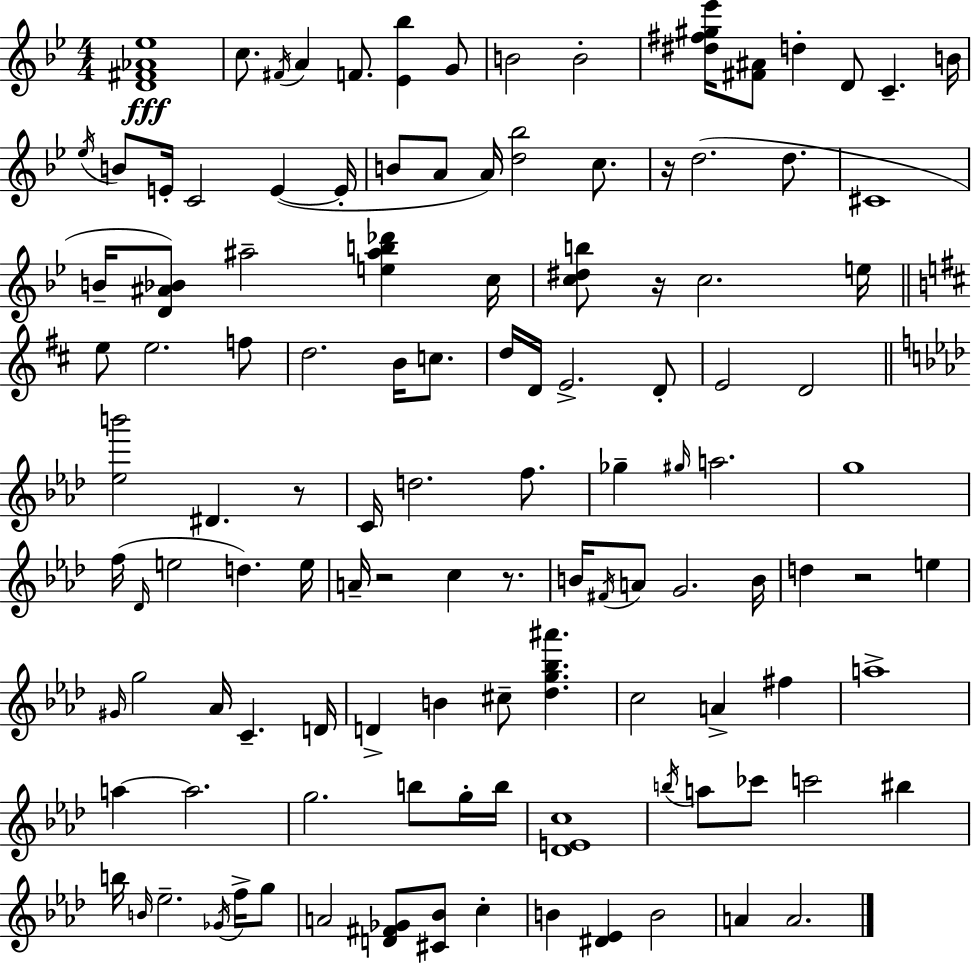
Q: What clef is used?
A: treble